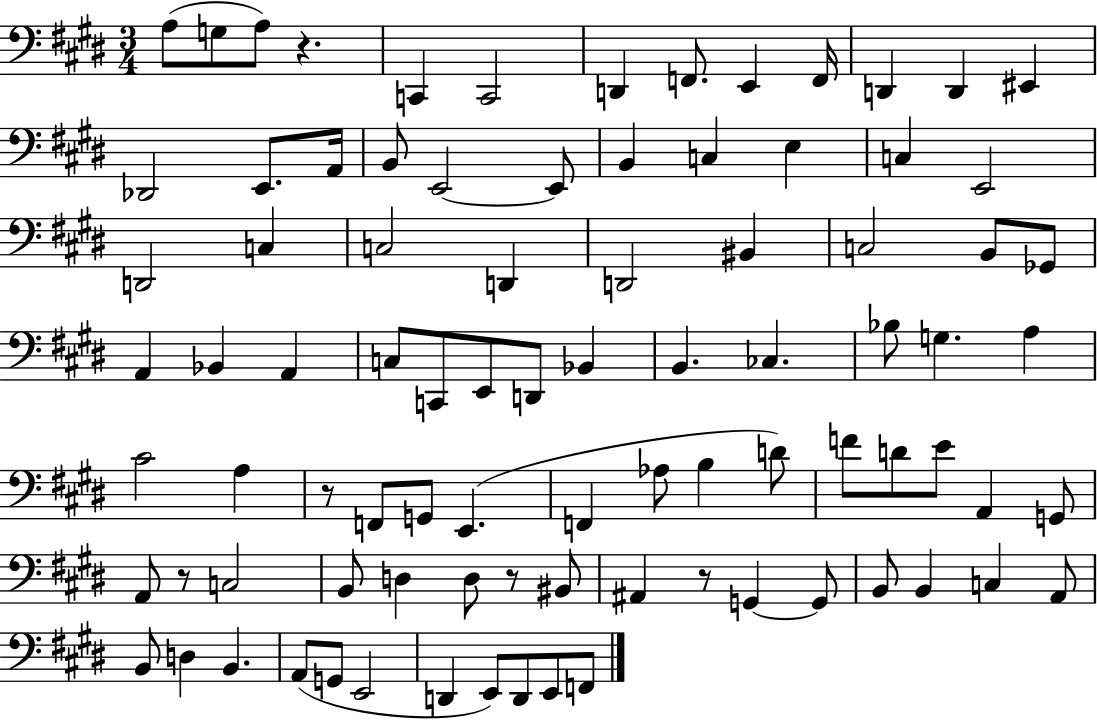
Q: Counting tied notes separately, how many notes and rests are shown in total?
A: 88